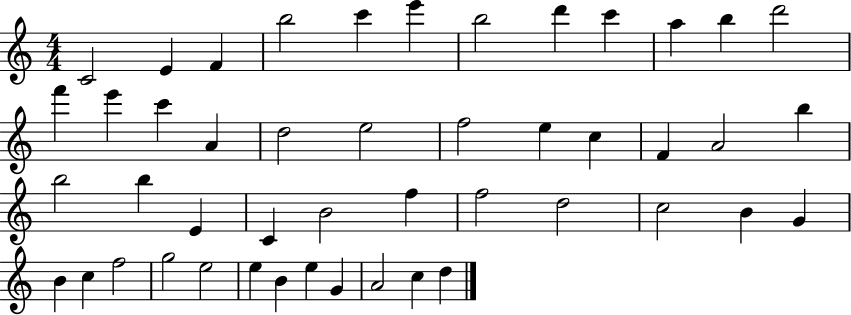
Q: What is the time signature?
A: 4/4